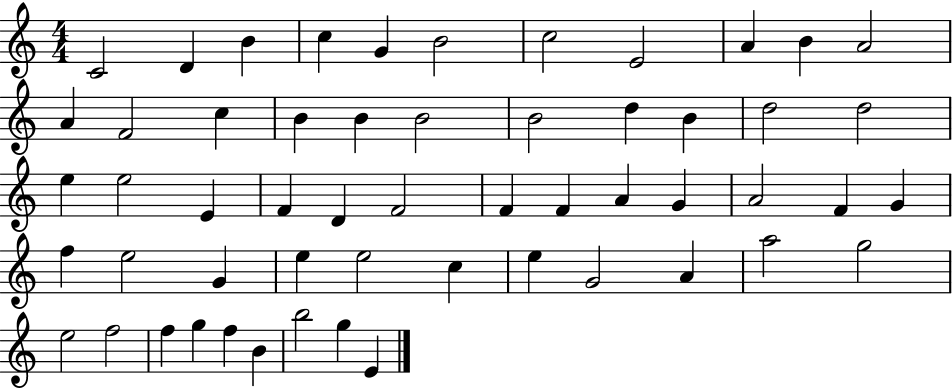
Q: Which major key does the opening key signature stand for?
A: C major